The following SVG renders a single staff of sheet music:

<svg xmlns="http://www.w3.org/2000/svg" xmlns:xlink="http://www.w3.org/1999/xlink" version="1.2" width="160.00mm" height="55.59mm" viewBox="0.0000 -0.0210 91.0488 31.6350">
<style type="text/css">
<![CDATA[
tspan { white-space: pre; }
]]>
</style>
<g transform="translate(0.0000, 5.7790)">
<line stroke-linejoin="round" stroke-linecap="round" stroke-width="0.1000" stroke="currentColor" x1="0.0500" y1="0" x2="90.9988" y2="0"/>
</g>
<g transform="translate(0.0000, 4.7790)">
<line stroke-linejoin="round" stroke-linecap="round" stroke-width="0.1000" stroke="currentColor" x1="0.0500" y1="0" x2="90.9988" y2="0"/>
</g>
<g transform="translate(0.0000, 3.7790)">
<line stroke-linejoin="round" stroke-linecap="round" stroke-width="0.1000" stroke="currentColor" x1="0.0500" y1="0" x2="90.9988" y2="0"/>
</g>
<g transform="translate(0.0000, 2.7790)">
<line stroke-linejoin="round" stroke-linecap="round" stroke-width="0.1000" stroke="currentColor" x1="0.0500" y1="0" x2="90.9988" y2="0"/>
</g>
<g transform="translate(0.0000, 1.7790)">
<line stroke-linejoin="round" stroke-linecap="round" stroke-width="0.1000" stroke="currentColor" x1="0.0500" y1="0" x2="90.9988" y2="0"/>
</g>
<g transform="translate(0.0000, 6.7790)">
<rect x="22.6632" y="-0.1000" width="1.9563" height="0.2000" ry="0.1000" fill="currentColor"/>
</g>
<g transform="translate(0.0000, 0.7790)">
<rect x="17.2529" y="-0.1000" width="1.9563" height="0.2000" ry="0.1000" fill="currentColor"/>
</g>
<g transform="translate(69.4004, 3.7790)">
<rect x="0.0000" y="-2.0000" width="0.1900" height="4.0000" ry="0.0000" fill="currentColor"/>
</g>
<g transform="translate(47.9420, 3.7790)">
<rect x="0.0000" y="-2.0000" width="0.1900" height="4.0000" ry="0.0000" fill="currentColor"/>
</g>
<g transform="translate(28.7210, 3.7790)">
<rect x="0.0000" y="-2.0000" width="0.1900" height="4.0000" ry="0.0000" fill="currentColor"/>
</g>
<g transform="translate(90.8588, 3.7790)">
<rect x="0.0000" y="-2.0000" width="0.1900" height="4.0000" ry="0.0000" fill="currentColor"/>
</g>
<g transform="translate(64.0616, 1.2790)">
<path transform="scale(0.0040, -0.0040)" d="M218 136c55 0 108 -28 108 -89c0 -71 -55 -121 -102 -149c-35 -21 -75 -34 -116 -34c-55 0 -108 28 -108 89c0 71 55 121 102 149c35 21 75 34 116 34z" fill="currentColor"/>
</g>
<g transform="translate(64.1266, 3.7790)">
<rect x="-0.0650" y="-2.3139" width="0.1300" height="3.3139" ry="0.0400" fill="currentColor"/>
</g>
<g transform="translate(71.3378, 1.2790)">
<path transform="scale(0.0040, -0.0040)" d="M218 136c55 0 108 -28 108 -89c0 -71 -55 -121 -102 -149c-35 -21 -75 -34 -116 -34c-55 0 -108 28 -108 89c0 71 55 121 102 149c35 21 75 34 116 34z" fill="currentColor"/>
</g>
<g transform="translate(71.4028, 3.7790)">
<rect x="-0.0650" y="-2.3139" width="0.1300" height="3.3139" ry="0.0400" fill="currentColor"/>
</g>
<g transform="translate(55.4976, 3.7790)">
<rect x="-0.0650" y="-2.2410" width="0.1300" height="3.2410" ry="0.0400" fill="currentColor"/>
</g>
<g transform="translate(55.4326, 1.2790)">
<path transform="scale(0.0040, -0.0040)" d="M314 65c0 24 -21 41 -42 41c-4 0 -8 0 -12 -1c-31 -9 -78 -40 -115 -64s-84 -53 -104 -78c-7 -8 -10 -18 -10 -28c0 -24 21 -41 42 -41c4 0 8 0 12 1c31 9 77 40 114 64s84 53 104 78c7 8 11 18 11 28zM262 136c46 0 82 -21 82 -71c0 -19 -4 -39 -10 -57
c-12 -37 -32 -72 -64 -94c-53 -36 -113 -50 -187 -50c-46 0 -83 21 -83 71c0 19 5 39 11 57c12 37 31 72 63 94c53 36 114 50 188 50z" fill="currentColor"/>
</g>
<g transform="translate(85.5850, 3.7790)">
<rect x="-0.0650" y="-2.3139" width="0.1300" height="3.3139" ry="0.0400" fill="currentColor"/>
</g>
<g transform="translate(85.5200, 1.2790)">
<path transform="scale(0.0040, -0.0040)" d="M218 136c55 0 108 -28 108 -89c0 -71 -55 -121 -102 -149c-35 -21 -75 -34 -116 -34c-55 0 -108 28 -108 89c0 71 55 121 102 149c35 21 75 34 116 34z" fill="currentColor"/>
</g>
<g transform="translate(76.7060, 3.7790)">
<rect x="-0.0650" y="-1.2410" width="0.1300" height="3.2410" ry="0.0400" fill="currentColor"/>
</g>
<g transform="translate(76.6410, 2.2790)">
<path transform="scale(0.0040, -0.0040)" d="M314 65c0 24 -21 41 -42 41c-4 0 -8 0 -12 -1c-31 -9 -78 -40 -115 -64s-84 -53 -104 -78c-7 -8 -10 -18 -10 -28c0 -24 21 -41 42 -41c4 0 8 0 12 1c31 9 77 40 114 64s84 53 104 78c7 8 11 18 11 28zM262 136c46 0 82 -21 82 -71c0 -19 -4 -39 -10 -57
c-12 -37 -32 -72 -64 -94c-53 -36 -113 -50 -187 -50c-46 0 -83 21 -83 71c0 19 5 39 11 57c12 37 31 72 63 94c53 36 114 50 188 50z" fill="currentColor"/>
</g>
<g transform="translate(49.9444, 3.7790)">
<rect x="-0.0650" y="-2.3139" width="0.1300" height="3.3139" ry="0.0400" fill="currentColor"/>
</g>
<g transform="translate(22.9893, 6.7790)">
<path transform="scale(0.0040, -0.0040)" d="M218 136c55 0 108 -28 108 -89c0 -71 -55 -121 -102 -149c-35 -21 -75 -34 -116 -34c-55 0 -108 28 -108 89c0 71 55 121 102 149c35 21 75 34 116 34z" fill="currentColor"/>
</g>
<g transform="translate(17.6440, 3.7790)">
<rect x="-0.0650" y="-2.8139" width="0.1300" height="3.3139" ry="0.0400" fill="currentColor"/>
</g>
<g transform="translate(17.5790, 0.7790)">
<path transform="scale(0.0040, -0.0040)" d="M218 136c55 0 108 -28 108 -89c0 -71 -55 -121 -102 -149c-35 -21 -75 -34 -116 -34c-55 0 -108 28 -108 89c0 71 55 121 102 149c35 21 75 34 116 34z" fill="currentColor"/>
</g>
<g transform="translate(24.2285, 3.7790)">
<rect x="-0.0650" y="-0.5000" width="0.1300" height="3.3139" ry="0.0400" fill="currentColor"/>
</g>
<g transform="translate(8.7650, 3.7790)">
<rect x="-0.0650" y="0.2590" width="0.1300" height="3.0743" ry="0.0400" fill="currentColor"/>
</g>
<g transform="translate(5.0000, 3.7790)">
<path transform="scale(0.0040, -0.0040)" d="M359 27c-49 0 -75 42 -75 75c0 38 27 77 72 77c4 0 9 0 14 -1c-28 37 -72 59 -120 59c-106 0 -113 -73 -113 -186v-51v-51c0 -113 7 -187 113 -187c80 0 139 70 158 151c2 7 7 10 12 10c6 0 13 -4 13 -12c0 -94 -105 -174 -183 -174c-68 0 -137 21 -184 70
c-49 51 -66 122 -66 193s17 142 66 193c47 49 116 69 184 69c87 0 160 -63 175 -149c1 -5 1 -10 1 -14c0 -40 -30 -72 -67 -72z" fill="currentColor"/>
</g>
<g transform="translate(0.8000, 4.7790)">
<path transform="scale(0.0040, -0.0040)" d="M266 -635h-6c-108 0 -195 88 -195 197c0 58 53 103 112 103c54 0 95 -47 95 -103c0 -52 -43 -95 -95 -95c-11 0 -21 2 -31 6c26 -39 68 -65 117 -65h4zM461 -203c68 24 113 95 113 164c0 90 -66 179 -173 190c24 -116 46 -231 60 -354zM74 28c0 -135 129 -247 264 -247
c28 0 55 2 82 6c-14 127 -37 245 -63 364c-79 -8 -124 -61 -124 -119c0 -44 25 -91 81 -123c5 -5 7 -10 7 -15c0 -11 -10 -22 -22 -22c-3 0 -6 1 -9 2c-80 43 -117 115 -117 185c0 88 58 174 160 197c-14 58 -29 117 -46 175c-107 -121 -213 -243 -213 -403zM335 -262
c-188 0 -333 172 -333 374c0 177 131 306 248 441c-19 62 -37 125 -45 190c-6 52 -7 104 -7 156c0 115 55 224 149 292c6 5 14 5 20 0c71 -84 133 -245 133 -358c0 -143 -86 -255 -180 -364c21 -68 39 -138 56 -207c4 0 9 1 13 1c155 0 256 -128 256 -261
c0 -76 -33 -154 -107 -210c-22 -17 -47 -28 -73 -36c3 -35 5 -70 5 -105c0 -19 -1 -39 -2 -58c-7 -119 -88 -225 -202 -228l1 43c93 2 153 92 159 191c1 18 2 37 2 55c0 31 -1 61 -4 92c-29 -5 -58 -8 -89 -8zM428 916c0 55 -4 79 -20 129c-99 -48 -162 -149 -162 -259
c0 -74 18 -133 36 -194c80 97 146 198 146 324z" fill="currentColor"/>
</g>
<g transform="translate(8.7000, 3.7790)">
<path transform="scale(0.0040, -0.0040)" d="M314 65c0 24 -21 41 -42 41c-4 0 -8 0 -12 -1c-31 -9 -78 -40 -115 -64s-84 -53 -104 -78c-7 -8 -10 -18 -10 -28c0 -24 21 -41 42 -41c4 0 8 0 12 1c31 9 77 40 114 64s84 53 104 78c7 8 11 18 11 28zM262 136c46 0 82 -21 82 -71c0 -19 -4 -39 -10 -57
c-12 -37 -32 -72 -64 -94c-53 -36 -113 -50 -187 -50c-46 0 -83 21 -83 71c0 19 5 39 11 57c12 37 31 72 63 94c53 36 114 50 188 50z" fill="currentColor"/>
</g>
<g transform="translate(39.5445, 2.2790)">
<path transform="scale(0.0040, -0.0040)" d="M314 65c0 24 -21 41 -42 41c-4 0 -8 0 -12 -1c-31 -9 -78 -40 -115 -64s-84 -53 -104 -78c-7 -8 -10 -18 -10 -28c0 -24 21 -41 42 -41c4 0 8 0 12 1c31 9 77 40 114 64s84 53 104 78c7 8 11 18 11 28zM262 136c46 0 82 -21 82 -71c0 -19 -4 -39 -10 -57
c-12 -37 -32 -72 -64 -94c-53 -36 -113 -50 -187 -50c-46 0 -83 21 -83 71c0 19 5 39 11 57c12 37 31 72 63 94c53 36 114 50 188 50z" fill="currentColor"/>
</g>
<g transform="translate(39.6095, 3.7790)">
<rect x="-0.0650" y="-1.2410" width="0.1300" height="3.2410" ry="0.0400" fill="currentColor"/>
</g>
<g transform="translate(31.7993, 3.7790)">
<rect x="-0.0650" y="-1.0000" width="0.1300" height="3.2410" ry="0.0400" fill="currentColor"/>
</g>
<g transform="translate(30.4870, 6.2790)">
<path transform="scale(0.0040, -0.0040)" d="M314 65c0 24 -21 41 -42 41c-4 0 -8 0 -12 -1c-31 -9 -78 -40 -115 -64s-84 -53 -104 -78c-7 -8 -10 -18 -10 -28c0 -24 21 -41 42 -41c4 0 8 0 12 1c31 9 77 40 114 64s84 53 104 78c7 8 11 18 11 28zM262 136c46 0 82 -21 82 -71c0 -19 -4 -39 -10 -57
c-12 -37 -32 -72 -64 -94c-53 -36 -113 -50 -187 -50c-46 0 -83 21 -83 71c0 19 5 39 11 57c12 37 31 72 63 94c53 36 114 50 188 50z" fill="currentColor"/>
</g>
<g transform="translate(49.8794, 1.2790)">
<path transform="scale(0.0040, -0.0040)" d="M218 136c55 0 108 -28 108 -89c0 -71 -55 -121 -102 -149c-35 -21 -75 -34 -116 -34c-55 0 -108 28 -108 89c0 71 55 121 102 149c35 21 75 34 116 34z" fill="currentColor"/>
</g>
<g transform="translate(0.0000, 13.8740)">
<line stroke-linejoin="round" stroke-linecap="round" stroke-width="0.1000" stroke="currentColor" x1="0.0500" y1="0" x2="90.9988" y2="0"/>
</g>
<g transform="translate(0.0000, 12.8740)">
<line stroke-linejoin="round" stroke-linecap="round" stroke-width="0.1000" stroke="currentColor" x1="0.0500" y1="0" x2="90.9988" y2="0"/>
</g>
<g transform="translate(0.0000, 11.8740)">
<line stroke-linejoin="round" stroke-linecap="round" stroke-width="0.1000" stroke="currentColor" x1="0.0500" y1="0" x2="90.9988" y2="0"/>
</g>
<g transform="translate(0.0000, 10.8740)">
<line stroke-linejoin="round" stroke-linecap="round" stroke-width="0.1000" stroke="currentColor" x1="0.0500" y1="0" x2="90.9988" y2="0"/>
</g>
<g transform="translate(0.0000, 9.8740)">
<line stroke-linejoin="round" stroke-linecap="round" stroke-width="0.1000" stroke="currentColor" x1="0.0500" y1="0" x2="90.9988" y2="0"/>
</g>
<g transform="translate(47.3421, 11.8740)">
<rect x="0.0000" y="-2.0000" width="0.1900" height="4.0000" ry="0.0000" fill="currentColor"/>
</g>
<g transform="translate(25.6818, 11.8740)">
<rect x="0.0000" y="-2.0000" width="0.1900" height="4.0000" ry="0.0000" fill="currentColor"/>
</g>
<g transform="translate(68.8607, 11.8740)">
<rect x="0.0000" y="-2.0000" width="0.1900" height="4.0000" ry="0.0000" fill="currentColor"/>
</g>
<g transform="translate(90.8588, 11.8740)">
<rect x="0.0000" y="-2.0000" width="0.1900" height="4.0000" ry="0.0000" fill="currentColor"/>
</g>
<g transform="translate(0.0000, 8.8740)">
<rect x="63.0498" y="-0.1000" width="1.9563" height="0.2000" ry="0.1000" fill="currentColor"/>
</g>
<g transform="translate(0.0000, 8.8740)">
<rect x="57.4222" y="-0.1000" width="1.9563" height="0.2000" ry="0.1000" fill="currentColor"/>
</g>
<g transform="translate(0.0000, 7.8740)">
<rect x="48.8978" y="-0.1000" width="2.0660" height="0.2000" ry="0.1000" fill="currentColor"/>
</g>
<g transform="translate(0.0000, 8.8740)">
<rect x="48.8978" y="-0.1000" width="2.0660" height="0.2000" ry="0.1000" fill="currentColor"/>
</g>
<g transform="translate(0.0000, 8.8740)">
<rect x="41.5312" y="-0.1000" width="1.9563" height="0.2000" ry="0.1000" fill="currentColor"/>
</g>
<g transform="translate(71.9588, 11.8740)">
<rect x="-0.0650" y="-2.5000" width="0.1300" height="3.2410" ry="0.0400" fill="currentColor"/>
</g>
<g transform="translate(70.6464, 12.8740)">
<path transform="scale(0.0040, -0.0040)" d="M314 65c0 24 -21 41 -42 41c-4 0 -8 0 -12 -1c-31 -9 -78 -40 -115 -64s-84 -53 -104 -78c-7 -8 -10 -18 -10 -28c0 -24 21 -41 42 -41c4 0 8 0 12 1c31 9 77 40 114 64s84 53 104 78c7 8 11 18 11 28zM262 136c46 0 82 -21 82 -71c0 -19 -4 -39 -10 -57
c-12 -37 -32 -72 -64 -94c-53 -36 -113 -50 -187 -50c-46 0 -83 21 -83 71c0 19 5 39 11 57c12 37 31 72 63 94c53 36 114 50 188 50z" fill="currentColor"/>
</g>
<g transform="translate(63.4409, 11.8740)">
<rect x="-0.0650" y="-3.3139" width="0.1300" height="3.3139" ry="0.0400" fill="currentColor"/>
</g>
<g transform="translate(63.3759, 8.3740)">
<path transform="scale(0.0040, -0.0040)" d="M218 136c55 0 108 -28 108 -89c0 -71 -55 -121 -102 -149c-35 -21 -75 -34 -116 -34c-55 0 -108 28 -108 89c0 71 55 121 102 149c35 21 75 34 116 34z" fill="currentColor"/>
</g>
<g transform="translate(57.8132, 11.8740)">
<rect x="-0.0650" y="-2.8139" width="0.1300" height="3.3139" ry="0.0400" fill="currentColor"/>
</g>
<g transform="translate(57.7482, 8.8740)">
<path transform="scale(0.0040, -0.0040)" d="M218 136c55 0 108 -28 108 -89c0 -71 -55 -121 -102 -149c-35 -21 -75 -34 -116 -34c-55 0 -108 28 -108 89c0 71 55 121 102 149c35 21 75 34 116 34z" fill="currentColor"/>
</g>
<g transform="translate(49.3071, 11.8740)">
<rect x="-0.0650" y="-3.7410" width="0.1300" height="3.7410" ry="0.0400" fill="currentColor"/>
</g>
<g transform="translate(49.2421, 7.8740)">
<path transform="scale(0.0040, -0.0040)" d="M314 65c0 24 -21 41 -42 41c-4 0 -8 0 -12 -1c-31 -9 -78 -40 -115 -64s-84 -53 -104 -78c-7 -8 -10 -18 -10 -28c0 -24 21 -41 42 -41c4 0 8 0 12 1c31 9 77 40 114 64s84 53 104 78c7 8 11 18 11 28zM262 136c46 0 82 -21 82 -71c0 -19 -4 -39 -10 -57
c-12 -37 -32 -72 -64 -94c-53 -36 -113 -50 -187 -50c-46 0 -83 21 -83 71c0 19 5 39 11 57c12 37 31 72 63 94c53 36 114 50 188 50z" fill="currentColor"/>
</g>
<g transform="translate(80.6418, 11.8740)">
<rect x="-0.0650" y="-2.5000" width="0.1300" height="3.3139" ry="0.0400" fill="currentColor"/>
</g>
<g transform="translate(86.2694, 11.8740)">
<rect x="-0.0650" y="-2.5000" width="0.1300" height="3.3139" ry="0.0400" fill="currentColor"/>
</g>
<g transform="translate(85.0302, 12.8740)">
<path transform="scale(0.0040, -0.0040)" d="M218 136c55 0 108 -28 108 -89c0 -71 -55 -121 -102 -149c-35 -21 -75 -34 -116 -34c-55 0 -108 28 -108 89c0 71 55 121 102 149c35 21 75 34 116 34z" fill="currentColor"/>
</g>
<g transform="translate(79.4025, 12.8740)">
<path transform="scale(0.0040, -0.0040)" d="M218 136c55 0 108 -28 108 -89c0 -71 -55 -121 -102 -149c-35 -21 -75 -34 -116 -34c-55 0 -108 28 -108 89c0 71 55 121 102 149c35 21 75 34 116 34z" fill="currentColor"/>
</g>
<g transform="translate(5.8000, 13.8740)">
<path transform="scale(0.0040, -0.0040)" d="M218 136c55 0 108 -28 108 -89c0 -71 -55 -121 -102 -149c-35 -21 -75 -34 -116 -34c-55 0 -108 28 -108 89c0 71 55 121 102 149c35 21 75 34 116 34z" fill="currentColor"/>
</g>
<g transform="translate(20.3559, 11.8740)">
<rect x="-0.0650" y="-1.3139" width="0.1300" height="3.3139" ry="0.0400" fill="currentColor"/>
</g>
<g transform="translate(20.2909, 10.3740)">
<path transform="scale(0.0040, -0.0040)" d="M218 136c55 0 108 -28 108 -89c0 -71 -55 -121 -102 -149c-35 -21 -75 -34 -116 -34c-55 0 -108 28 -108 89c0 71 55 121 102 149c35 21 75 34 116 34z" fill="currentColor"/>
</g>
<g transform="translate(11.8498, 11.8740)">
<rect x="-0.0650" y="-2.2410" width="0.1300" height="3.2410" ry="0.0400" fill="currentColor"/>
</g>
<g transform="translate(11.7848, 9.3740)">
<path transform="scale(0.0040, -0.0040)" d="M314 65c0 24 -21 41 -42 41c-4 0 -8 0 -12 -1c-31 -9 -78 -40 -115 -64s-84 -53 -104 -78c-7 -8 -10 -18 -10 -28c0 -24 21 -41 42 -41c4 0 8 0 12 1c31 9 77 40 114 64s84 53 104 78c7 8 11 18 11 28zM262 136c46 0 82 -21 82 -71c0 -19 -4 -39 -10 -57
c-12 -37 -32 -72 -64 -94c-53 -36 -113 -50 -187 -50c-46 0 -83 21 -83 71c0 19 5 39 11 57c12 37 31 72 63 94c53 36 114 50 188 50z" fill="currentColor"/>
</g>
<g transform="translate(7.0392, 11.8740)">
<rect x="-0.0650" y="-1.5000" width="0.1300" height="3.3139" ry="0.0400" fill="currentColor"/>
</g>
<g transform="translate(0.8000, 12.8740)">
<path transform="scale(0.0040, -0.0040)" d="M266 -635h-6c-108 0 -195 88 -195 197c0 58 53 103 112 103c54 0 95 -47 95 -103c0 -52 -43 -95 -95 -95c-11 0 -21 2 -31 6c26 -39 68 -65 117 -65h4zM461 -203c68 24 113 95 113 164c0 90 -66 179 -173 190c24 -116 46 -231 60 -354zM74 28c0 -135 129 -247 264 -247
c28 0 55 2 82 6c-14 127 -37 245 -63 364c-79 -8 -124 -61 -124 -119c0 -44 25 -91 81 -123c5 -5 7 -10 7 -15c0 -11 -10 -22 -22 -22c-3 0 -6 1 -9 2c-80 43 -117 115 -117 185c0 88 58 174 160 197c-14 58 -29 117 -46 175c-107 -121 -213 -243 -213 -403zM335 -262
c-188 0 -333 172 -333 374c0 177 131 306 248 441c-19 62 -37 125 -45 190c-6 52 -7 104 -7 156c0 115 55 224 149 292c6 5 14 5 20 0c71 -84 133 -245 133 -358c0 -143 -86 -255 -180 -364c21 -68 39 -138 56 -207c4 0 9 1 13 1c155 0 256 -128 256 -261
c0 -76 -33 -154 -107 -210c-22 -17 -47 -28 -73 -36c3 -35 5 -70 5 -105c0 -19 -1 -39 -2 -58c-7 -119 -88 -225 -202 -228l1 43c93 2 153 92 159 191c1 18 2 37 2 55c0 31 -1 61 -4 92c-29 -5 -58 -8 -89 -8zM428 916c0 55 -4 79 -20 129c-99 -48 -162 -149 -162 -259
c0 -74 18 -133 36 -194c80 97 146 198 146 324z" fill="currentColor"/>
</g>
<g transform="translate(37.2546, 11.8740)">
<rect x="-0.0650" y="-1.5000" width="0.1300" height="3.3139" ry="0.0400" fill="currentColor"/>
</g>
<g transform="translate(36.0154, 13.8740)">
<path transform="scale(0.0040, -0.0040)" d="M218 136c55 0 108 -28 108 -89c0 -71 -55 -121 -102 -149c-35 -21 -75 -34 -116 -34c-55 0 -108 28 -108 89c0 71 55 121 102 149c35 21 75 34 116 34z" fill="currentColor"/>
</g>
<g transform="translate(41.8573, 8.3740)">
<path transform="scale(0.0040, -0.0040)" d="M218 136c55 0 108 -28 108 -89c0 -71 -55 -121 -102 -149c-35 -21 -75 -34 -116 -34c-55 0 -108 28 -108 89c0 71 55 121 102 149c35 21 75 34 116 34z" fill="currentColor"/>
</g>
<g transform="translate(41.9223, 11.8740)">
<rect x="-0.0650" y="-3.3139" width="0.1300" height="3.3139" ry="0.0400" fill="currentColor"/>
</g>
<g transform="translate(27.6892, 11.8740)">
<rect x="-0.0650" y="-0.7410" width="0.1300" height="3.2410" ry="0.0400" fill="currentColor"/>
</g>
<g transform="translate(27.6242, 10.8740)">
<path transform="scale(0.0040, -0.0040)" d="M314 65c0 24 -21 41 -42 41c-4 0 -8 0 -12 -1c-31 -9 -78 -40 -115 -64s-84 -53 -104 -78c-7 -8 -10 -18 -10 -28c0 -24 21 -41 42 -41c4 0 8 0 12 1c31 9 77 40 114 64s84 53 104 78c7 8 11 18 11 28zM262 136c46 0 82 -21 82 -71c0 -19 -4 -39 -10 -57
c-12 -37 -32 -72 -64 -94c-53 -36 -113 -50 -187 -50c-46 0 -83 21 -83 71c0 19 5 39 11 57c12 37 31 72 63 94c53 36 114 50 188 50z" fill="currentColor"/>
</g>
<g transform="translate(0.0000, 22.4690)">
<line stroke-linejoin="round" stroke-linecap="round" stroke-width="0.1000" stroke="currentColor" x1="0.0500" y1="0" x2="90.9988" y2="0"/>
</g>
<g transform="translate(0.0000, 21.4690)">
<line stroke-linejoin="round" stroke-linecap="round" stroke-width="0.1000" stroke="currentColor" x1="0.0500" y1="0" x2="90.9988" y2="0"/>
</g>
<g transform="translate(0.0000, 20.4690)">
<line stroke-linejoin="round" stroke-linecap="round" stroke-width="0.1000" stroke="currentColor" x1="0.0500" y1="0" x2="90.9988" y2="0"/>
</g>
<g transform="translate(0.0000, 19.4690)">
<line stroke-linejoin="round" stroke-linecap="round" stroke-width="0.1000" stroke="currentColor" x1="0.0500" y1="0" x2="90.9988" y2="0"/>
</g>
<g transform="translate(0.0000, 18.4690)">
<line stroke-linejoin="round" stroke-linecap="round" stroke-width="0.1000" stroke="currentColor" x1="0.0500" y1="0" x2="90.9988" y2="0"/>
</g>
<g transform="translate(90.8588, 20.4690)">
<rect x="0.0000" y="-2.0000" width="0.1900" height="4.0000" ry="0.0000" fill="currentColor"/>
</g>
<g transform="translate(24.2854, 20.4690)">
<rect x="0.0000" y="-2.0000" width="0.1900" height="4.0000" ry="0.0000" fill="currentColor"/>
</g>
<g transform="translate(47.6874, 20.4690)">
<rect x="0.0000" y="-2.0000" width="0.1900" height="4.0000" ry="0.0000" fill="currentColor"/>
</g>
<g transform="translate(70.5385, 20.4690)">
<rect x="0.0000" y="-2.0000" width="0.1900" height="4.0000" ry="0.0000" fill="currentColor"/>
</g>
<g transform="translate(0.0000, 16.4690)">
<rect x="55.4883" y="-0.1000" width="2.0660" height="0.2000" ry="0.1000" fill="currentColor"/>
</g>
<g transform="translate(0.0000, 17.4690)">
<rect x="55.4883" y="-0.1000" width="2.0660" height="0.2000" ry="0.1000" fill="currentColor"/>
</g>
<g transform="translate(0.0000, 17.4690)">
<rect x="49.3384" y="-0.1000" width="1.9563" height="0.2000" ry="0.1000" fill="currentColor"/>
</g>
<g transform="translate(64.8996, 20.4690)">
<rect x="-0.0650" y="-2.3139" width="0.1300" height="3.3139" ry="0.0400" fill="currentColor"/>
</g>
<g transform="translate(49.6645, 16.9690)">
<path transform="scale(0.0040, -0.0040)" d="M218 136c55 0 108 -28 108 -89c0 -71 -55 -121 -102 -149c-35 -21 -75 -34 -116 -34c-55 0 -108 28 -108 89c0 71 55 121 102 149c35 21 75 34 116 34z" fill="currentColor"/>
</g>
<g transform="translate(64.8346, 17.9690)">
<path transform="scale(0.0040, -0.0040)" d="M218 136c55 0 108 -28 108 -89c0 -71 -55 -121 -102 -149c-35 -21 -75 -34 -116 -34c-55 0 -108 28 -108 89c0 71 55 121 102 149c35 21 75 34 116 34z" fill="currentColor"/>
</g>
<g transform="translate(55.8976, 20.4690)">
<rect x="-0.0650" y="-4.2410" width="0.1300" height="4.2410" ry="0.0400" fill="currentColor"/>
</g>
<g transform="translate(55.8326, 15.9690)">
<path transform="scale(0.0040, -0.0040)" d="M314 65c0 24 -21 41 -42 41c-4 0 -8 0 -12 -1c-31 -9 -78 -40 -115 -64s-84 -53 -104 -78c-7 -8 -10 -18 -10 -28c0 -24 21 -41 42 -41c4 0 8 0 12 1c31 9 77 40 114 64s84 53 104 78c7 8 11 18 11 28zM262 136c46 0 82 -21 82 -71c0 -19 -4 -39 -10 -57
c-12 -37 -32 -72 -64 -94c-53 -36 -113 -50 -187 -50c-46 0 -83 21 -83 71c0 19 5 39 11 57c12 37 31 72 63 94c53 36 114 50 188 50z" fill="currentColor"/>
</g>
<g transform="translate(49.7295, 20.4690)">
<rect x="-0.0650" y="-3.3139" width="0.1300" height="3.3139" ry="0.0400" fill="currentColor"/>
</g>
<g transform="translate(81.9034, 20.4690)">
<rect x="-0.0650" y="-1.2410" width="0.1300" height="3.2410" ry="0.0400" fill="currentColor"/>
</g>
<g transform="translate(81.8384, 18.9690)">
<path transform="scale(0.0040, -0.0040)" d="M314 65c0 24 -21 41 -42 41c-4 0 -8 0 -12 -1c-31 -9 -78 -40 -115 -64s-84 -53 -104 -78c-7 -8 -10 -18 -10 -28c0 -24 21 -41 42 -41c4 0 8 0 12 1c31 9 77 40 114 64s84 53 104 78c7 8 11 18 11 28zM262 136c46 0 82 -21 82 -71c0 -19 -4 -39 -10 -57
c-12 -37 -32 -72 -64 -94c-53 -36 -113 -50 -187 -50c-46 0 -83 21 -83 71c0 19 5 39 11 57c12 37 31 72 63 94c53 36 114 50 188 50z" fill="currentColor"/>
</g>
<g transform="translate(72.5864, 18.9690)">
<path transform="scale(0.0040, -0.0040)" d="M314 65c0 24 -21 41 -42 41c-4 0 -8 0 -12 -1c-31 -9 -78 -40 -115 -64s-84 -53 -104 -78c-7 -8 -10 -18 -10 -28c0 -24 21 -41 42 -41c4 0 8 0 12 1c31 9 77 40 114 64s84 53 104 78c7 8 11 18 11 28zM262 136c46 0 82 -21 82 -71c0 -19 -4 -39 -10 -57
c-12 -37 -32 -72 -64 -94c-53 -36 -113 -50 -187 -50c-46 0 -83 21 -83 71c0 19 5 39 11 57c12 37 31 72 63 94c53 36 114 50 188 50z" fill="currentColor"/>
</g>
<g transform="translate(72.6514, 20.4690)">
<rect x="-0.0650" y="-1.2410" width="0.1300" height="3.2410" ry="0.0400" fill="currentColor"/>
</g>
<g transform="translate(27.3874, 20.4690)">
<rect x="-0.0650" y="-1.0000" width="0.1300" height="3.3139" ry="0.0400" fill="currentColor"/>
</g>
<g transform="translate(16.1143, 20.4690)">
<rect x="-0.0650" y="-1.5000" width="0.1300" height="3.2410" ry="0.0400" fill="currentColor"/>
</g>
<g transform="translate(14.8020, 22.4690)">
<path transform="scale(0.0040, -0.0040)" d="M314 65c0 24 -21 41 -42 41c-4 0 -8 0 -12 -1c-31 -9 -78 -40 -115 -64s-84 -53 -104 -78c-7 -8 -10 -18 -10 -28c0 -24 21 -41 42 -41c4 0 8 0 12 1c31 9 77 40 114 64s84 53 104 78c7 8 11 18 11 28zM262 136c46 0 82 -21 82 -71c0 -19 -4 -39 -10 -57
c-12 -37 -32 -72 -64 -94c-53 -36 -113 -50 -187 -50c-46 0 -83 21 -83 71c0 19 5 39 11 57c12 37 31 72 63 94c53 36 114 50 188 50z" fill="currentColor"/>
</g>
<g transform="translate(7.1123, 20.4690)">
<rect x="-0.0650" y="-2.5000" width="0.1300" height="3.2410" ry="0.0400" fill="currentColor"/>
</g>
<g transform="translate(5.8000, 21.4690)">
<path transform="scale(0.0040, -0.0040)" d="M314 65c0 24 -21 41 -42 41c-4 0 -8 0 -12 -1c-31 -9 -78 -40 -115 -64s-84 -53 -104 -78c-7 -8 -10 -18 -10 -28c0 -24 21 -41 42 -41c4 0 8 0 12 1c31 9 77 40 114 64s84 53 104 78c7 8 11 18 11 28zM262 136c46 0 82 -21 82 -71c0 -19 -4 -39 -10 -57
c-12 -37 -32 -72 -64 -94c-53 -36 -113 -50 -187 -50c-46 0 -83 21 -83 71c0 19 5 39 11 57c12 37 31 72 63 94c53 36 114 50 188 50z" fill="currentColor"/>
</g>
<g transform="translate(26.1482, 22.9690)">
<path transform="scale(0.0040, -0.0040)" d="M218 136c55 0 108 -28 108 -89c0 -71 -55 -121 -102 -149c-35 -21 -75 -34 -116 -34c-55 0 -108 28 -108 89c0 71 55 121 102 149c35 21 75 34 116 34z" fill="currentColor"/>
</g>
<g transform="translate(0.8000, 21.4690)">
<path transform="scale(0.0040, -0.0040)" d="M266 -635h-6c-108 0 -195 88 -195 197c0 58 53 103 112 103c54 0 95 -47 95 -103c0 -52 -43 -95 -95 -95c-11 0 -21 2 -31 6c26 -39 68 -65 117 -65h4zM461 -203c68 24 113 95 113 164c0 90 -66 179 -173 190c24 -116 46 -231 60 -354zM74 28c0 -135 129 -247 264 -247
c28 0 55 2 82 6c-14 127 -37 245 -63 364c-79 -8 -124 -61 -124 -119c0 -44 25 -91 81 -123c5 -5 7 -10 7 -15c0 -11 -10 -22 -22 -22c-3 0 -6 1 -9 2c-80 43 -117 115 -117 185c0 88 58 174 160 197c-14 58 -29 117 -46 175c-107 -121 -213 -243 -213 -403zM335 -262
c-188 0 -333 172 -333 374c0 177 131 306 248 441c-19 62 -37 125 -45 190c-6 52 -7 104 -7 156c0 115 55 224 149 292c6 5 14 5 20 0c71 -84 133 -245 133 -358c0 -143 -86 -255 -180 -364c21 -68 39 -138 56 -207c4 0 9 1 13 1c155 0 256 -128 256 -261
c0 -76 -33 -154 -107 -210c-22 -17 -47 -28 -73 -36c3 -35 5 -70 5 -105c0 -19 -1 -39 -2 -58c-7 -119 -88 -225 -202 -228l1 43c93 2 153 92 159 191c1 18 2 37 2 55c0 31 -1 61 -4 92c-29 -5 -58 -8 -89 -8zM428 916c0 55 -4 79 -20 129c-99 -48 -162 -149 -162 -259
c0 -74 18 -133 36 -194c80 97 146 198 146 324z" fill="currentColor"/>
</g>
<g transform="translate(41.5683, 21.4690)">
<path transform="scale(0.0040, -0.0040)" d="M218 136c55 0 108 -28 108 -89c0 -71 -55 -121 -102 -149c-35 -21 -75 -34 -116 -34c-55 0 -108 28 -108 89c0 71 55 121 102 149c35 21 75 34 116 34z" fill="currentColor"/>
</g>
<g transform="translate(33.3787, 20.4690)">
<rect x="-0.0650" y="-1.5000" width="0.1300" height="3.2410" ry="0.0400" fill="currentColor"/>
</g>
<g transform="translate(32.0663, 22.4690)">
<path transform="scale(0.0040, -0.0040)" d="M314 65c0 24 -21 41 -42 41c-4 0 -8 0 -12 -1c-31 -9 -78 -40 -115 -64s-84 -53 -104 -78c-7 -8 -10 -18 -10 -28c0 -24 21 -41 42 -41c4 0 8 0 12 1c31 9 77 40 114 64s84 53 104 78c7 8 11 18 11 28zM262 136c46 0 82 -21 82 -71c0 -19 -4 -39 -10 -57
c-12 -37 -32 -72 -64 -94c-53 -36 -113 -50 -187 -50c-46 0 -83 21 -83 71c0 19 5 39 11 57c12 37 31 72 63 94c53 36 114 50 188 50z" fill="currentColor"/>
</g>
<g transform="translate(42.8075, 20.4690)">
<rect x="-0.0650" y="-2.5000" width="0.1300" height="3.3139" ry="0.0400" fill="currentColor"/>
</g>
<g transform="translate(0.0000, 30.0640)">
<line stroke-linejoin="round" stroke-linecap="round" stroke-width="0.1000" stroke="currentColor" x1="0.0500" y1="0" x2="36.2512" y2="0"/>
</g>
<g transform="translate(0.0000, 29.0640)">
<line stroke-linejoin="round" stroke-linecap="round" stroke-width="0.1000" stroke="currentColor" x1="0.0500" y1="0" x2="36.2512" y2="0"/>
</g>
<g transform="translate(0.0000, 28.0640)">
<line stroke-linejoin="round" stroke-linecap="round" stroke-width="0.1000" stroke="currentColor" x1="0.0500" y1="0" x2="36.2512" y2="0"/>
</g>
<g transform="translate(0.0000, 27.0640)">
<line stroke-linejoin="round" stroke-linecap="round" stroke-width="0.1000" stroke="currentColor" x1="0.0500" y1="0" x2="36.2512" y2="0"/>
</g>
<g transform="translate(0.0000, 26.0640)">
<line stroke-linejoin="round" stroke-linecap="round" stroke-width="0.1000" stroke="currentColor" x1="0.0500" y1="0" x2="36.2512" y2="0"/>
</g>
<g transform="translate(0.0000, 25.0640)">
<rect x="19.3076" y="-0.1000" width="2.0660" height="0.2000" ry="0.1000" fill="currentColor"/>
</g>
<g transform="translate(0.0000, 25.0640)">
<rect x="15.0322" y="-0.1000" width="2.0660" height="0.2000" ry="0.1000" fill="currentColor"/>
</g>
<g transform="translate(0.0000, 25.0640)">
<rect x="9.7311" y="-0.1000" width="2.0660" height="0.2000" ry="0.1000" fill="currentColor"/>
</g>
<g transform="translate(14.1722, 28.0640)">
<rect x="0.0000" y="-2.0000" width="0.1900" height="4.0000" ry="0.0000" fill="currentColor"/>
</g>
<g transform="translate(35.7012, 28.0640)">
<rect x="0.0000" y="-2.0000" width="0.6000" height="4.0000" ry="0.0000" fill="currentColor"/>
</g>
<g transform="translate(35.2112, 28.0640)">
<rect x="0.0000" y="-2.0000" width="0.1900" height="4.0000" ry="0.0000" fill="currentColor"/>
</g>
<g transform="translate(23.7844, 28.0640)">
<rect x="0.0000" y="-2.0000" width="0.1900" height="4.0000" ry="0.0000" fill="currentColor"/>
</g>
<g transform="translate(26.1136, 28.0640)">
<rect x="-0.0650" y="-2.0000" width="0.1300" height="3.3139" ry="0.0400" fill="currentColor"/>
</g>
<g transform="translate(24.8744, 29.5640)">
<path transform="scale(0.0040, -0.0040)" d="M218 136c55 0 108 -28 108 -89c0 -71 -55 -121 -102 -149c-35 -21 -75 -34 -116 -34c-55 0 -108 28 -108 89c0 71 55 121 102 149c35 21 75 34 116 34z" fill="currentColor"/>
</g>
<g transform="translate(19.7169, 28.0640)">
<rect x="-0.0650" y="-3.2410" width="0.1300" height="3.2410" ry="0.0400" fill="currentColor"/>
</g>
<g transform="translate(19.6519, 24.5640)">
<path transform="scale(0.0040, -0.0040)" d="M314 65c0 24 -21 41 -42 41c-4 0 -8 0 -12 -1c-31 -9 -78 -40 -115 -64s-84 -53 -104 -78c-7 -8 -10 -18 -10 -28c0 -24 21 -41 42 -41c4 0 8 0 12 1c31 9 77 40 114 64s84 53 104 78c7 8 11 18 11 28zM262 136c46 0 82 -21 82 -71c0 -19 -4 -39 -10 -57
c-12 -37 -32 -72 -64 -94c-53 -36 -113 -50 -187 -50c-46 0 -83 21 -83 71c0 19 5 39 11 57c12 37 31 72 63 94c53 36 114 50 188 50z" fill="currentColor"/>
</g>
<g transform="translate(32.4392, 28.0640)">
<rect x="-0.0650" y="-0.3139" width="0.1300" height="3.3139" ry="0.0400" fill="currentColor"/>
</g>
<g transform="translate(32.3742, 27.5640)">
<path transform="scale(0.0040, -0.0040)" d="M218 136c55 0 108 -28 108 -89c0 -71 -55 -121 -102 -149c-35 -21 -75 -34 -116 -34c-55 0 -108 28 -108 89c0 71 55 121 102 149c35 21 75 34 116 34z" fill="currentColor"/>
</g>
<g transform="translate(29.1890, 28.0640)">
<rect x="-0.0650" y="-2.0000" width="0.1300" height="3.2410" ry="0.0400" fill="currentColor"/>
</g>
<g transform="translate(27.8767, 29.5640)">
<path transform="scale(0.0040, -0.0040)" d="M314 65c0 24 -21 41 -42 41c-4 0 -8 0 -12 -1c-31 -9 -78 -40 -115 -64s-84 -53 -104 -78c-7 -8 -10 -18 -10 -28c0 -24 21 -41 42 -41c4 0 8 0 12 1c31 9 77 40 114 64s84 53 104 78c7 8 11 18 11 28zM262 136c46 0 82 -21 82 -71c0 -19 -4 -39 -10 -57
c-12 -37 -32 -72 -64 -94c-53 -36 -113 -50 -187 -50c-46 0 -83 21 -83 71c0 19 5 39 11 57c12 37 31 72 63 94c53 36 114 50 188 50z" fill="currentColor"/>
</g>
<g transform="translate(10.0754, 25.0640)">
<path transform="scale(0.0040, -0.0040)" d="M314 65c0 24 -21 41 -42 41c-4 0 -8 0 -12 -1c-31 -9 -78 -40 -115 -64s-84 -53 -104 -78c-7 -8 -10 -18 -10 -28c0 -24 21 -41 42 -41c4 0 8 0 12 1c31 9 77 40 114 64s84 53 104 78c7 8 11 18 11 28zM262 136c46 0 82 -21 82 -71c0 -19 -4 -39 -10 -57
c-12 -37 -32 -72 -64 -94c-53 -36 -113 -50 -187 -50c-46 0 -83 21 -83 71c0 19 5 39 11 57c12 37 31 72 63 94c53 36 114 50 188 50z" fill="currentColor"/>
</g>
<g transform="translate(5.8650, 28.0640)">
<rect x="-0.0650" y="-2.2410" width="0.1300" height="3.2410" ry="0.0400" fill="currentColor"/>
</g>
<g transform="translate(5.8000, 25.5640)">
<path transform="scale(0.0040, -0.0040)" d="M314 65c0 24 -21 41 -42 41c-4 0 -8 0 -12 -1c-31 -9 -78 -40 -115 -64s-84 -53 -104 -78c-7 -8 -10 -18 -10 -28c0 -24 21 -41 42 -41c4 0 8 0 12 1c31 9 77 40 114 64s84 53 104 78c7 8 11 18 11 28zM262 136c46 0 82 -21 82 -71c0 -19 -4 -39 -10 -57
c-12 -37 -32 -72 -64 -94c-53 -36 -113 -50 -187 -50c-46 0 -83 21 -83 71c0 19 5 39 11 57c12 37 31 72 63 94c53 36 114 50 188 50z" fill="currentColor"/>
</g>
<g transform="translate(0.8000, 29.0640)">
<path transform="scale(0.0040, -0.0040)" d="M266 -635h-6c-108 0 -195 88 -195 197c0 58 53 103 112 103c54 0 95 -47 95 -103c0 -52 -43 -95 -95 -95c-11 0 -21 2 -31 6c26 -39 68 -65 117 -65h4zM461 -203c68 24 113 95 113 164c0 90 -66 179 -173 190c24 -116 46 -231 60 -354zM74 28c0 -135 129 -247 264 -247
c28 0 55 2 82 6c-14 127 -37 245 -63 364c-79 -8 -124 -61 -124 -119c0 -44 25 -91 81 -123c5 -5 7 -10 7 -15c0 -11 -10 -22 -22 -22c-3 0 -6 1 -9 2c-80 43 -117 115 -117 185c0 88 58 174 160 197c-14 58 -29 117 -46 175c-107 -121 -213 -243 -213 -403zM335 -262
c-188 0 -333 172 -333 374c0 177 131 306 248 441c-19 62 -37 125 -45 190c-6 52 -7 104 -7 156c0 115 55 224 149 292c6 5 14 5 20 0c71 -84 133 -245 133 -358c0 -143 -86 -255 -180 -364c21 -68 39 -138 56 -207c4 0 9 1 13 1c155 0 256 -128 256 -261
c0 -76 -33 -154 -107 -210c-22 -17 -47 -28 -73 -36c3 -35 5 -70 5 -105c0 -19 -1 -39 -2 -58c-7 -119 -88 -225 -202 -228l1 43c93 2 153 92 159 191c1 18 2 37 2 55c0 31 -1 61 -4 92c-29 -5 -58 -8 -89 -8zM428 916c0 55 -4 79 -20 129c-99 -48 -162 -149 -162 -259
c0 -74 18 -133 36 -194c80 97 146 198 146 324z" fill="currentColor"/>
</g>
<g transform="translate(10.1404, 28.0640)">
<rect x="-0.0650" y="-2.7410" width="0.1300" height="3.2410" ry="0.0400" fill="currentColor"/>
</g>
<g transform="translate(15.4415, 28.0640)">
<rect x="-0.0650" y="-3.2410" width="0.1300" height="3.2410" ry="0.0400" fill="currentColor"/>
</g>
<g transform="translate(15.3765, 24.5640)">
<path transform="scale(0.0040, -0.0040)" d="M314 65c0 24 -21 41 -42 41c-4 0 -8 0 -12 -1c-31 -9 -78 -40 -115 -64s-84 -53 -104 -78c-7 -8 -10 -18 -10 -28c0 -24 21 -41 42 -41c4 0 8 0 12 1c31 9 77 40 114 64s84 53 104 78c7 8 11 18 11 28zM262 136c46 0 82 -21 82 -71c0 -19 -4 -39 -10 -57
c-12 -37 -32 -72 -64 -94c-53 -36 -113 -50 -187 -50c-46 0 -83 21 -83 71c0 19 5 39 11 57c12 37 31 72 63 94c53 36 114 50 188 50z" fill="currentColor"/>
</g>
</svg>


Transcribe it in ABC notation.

X:1
T:
M:C
L:1/8
K:C
B4 a2 C2 | D4 e4 | g2 g4 g2 | g2 e4 g2 |
E2 g4 e2 | d4 E2 b2 | c'4 a2 b2 | G4 G2 G2 |
G4 E4 | D2 E4 G2 | b2 d'4 g2 | e4 e4 |
g4 a4 | b4 b4 | F2 F4 c2 |]